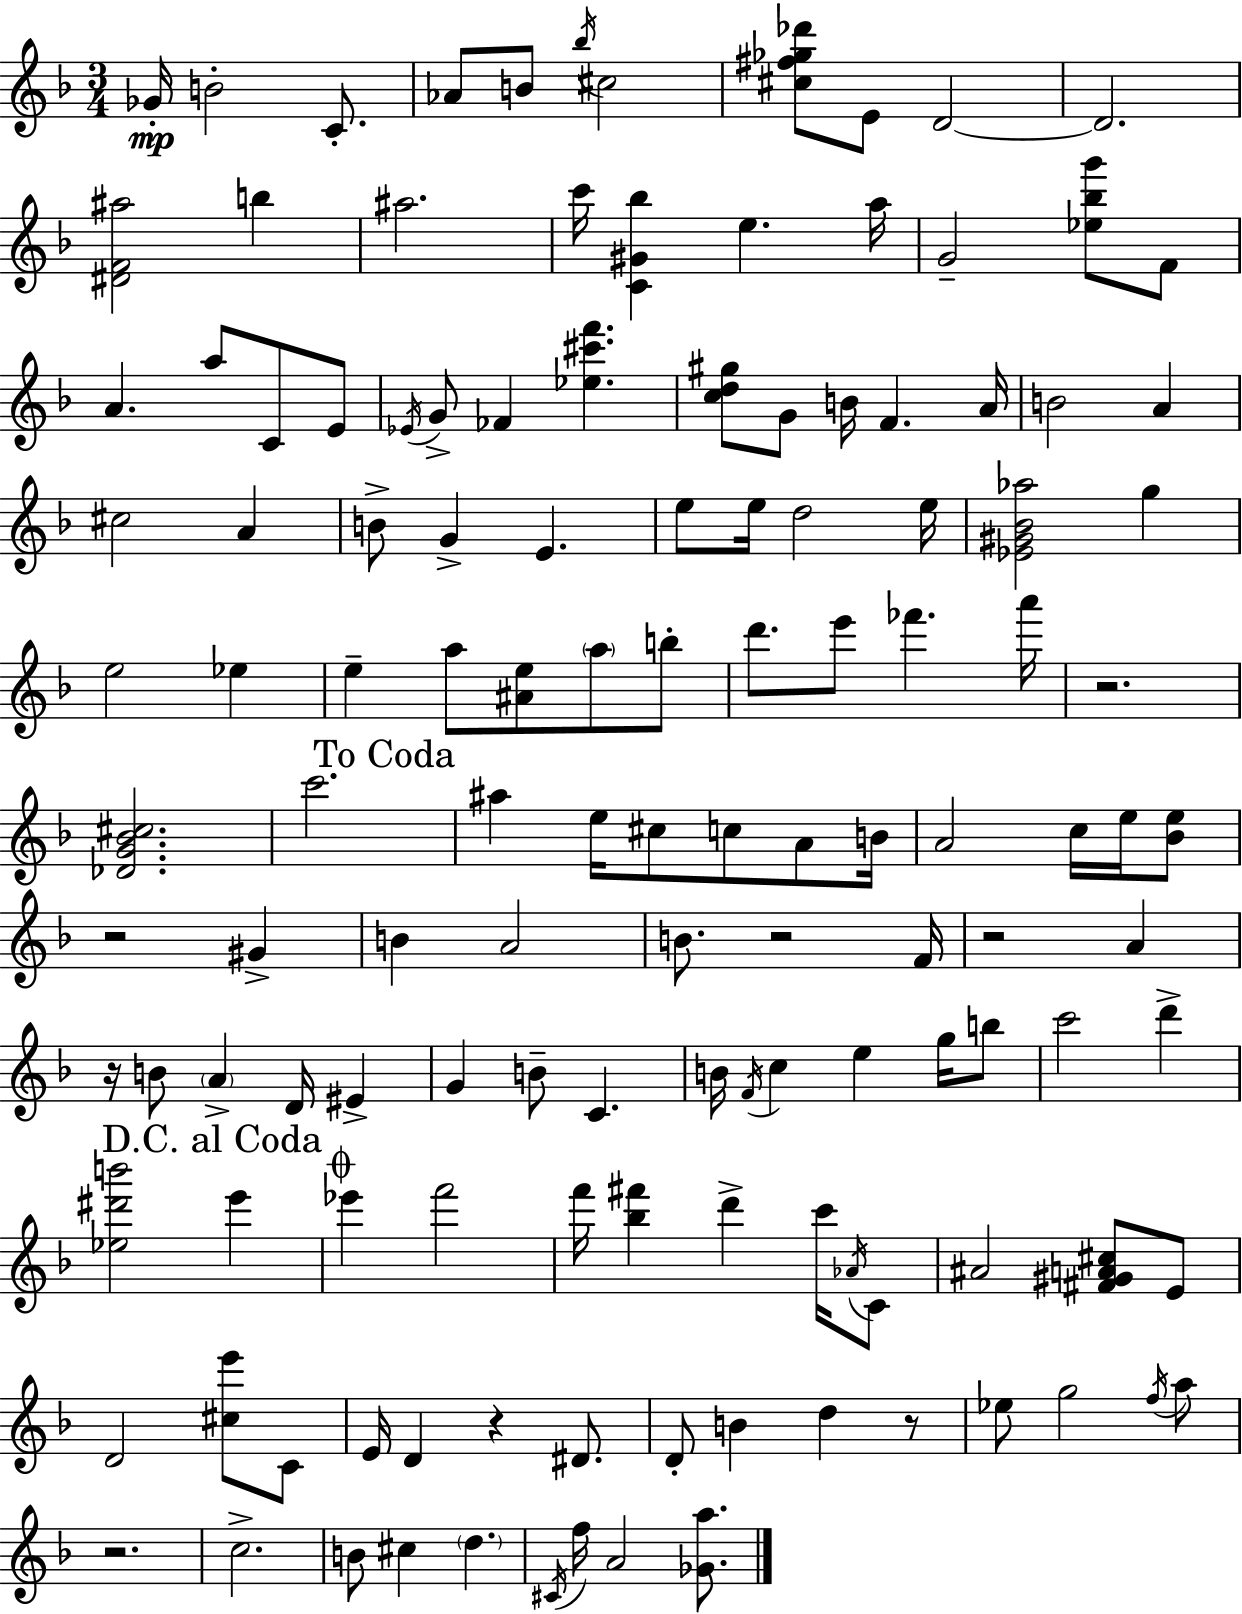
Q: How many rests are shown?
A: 8